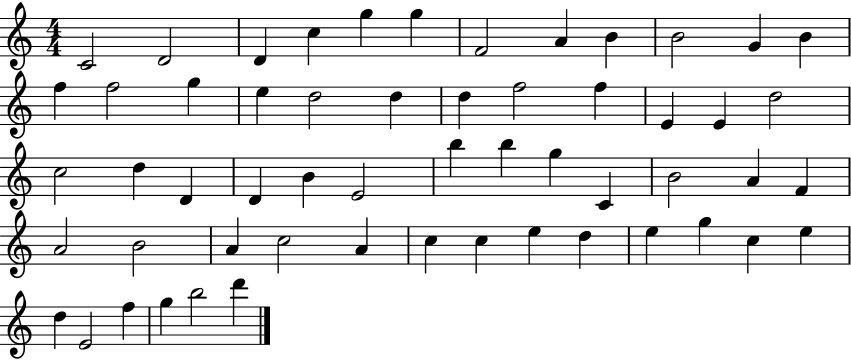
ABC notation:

X:1
T:
M:4/4
L:1/8
K:C
C4 D4 | D2 c2 g2 g2 | F4 A2 B2 | B4 G2 B2 |
f2 f4 g2 | e2 d4 d2 | d2 f4 f2 | E2 E2 d4 |
c4 d2 D2 | D2 B2 E4 | b2 b2 g2 C2 | B4 A2 F2 |
A4 B4 | A2 c4 A2 | c2 c2 e2 d2 | e2 g2 c2 e2 |
d2 E4 f2 | g2 b4 d'2 |]